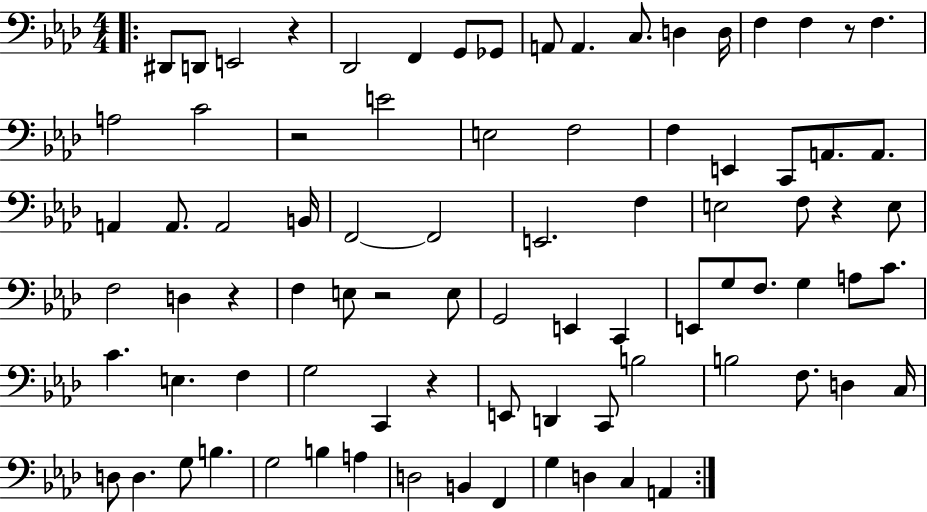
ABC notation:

X:1
T:
M:4/4
L:1/8
K:Ab clef=bass
|: ^D,, =D,, =E,,4 z2 | D,,4 F,,2 G,, _G,, | =A,, =A,,3 C,3/2 =D,2 =D,/2 | F,2 F,2 z F,3 |
=A,4 C4 | z4 =E4 | =E,4 F,4 | F,2 =E,,2 C,, =A,,3/2 =A,,3/2 |
=A,,2 =A,,3/2 =A,,4 =B,,/2 | F,,4- F,,4 | =E,,6 F,2 | =E,4 F, z2 =E, |
F,4 =D,2 z2 | F,2 =E, z4 =E, | G,,4 =E,,2 C,,2 | =E,, G, F,3/2 G,2 =A, C3/2 |
C3 =E,3 F,2 | G,4 C,,2 z2 | =E,, =D,,2 C,, =B,4 | =B,4 F,3/2 =D,2 C,/2 |
=D, =D,3 G, =B,3 | G,4 =B,2 =A,2 | =D,4 =B,,2 F,,2 | G,2 =D,2 C,2 =A,,2 :|